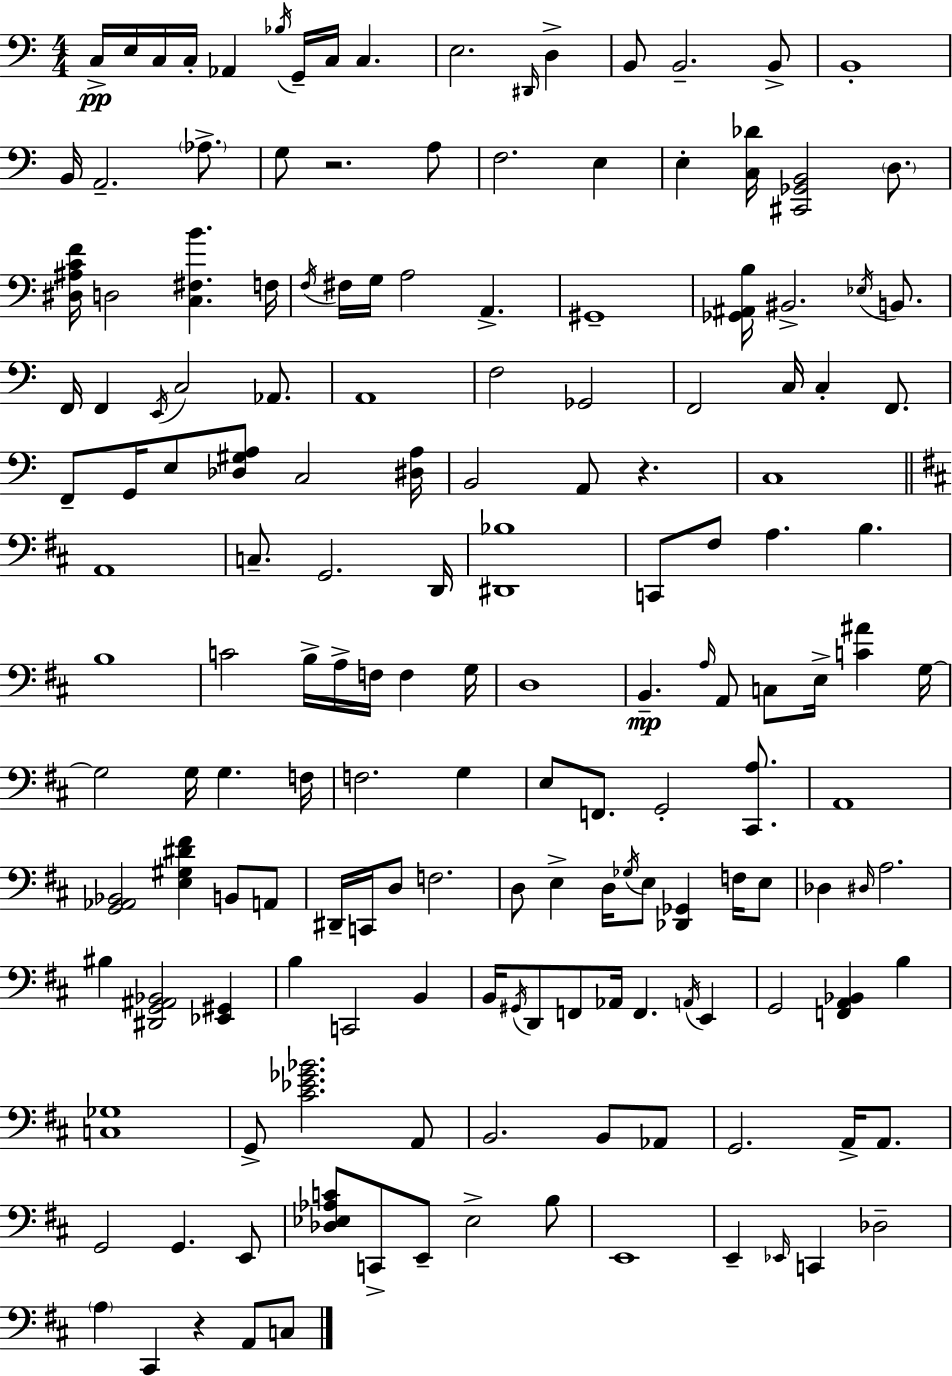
{
  \clef bass
  \numericTimeSignature
  \time 4/4
  \key c \major
  c16->\pp e16 c16 c16-. aes,4 \acciaccatura { bes16 } g,16-- c16 c4. | e2. \grace { dis,16 } d4-> | b,8 b,2.-- b,8-> | b,1-. | \break b,16 a,2.-- \parenthesize aes8.-> | g8 r2. a8 | f2. e4 | e4-. <c des'>16 <cis, ges, b,>2 \parenthesize d8. | \break <dis ais c' f'>16 d2 <c fis b'>4. f16 | \acciaccatura { f16 } fis16 g16 a2 a,4.-> | gis,1-- | <ges, ais, b>16 bis,2.-> \acciaccatura { ees16 } b,8. | \break f,16 f,4 \acciaccatura { e,16 } c2 aes,8. | a,1 | f2 ges,2 | f,2 c16 c4-. f,8. | \break f,8-- g,16 e8 <des gis a>8 c2 <dis a>16 | b,2 a,8 r4. | c1 | \bar "||" \break \key d \major a,1 | c8.-- g,2. d,16 | <dis, bes>1 | c,8 fis8 a4. b4. | \break b1 | c'2 b16-> a16-> f16 f4 g16 | d1 | b,4.--\mp \grace { a16 } a,8 c8 e16-> <c' ais'>4 g16~ | \break g2 g16 g4. f16 | f2. g4 | e8 f,8. g,2-. <cis, a>8. | a,1 | \break <g, aes, bes,>2 <e gis dis' fis'>4 b,8 a,8 | dis,16-- c,16 d8 f2. | d8 e4-> d16 \acciaccatura { ges16 } e8 <des, ges,>4 f16 e8 | des4 \grace { dis16 } a2. | \break bis4 <dis, g, ais, bes,>2 <ees, gis,>4 | b4 c,2 b,4 | b,16 \acciaccatura { gis,16 } d,8 f,8 aes,16 f,4. \acciaccatura { a,16 } e,4 | g,2 <f, a, bes,>4 b4 | \break <c ges>1 | g,8-> <cis' ees' ges' bes'>2. a,8 | b,2. b,8 aes,8 | g,2. a,16-> a,8. | \break g,2 g,4. e,8 | <des ees aes c'>8 c,8-> e,8-- ees2-> b8 | e,1 | e,4-- \grace { ees,16 } c,4 des2-- | \break \parenthesize a4 cis,4 r4 a,8 c8 | \bar "|."
}